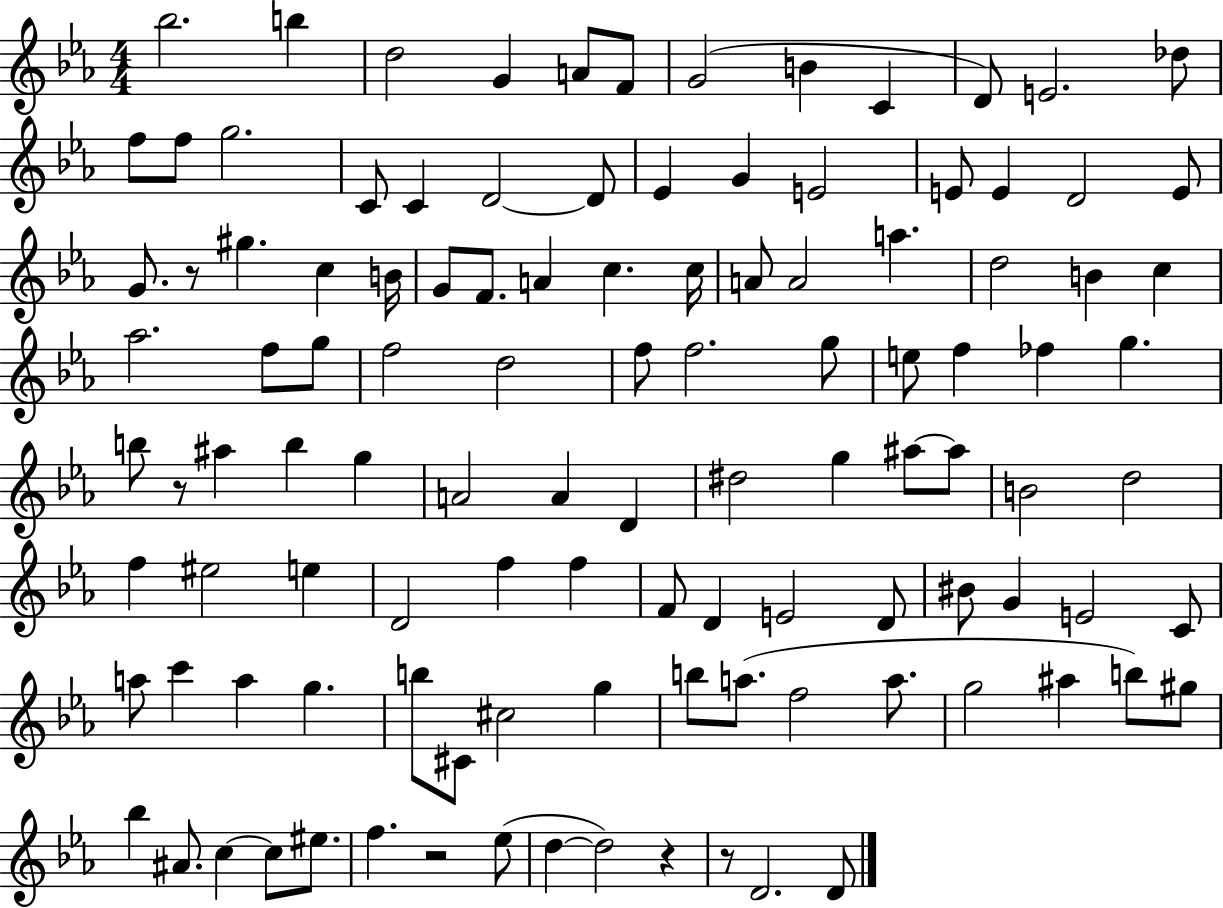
Bb5/h. B5/q D5/h G4/q A4/e F4/e G4/h B4/q C4/q D4/e E4/h. Db5/e F5/e F5/e G5/h. C4/e C4/q D4/h D4/e Eb4/q G4/q E4/h E4/e E4/q D4/h E4/e G4/e. R/e G#5/q. C5/q B4/s G4/e F4/e. A4/q C5/q. C5/s A4/e A4/h A5/q. D5/h B4/q C5/q Ab5/h. F5/e G5/e F5/h D5/h F5/e F5/h. G5/e E5/e F5/q Fb5/q G5/q. B5/e R/e A#5/q B5/q G5/q A4/h A4/q D4/q D#5/h G5/q A#5/e A#5/e B4/h D5/h F5/q E#5/h E5/q D4/h F5/q F5/q F4/e D4/q E4/h D4/e B#4/e G4/q E4/h C4/e A5/e C6/q A5/q G5/q. B5/e C#4/e C#5/h G5/q B5/e A5/e. F5/h A5/e. G5/h A#5/q B5/e G#5/e Bb5/q A#4/e. C5/q C5/e E#5/e. F5/q. R/h Eb5/e D5/q D5/h R/q R/e D4/h. D4/e